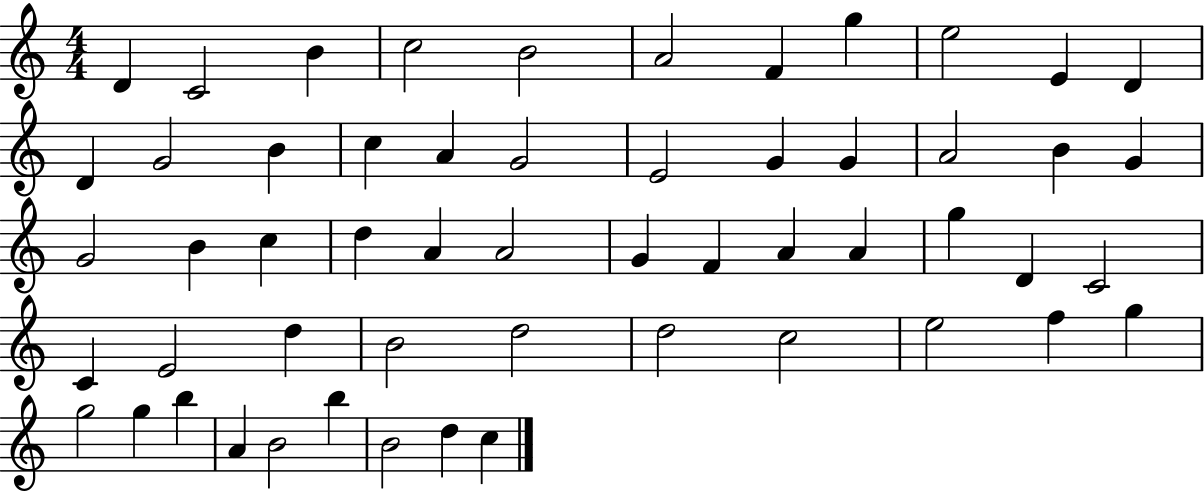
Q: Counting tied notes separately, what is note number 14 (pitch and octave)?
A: B4